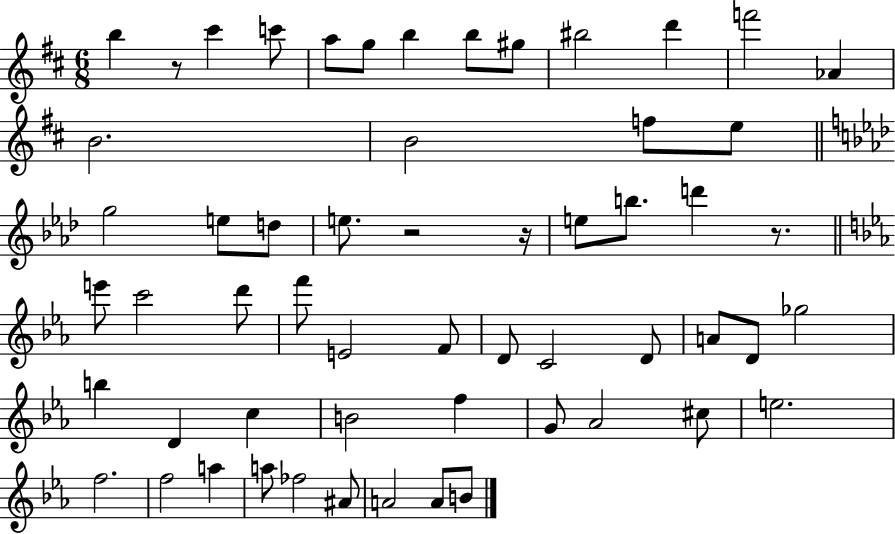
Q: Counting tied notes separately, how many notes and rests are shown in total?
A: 57